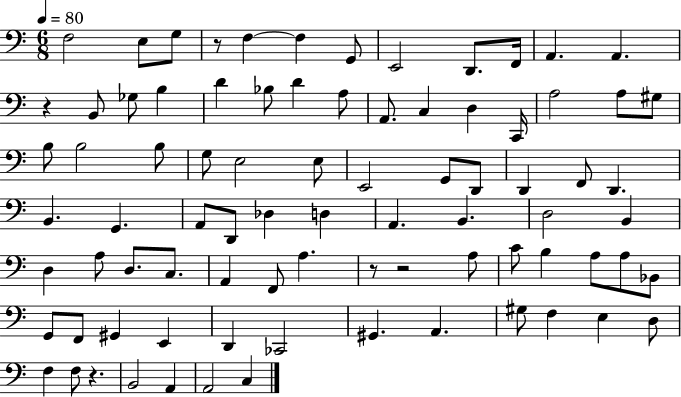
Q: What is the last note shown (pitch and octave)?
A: C3